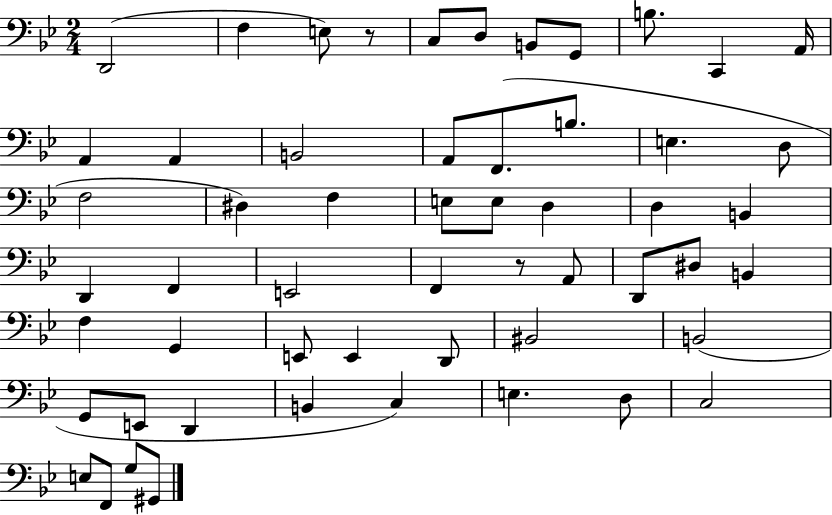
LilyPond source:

{
  \clef bass
  \numericTimeSignature
  \time 2/4
  \key bes \major
  d,2( | f4 e8) r8 | c8 d8 b,8 g,8 | b8. c,4 a,16 | \break a,4 a,4 | b,2 | a,8 f,8.( b8. | e4. d8 | \break f2 | dis4) f4 | e8 e8 d4 | d4 b,4 | \break d,4 f,4 | e,2 | f,4 r8 a,8 | d,8 dis8 b,4 | \break f4 g,4 | e,8 e,4 d,8 | bis,2 | b,2( | \break g,8 e,8 d,4 | b,4 c4) | e4. d8 | c2 | \break e8 f,8 g8 gis,8 | \bar "|."
}